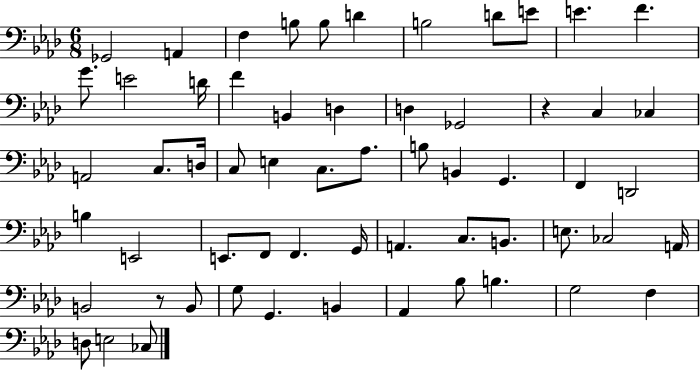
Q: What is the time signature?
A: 6/8